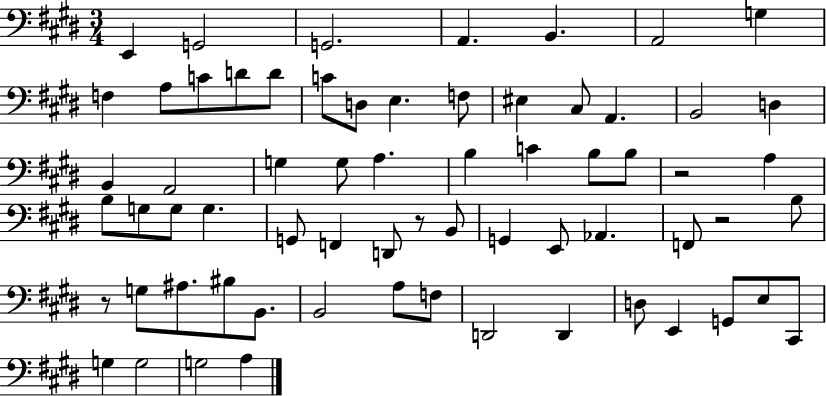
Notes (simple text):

E2/q G2/h G2/h. A2/q. B2/q. A2/h G3/q F3/q A3/e C4/e D4/e D4/e C4/e D3/e E3/q. F3/e E#3/q C#3/e A2/q. B2/h D3/q B2/q A2/h G3/q G3/e A3/q. B3/q C4/q B3/e B3/e R/h A3/q B3/e G3/e G3/e G3/q. G2/e F2/q D2/e R/e B2/e G2/q E2/e Ab2/q. F2/e R/h B3/e R/e G3/e A#3/e. B#3/e B2/e. B2/h A3/e F3/e D2/h D2/q D3/e E2/q G2/e E3/e C#2/e G3/q G3/h G3/h A3/q